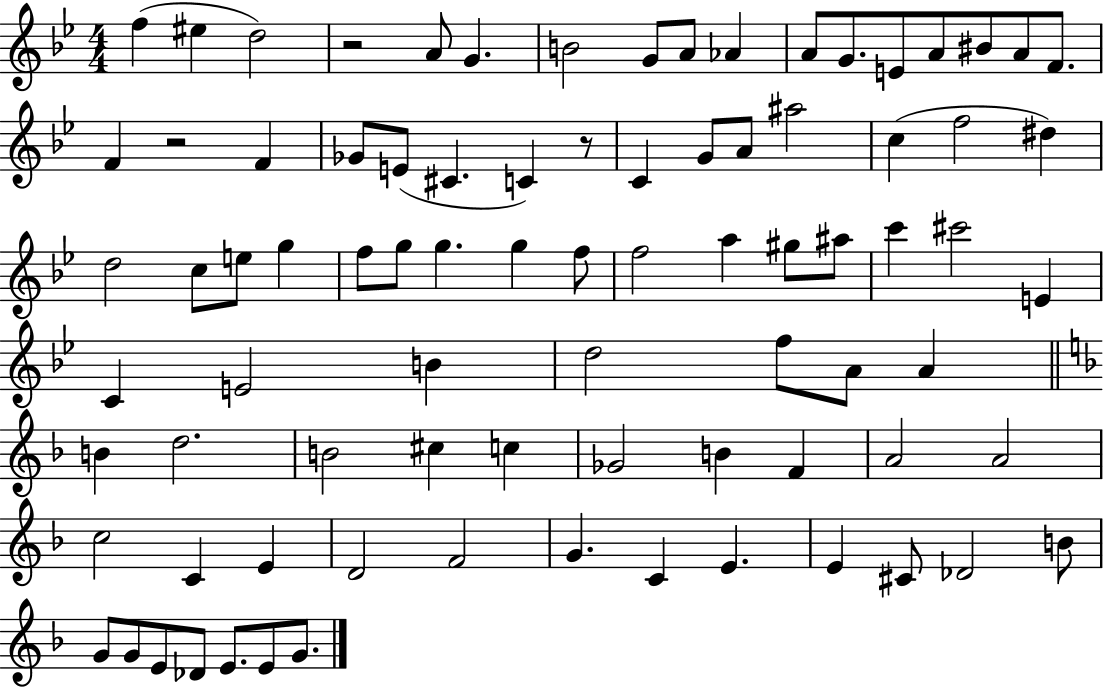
{
  \clef treble
  \numericTimeSignature
  \time 4/4
  \key bes \major
  f''4( eis''4 d''2) | r2 a'8 g'4. | b'2 g'8 a'8 aes'4 | a'8 g'8. e'8 a'8 bis'8 a'8 f'8. | \break f'4 r2 f'4 | ges'8 e'8( cis'4. c'4) r8 | c'4 g'8 a'8 ais''2 | c''4( f''2 dis''4) | \break d''2 c''8 e''8 g''4 | f''8 g''8 g''4. g''4 f''8 | f''2 a''4 gis''8 ais''8 | c'''4 cis'''2 e'4 | \break c'4 e'2 b'4 | d''2 f''8 a'8 a'4 | \bar "||" \break \key f \major b'4 d''2. | b'2 cis''4 c''4 | ges'2 b'4 f'4 | a'2 a'2 | \break c''2 c'4 e'4 | d'2 f'2 | g'4. c'4 e'4. | e'4 cis'8 des'2 b'8 | \break g'8 g'8 e'8 des'8 e'8. e'8 g'8. | \bar "|."
}